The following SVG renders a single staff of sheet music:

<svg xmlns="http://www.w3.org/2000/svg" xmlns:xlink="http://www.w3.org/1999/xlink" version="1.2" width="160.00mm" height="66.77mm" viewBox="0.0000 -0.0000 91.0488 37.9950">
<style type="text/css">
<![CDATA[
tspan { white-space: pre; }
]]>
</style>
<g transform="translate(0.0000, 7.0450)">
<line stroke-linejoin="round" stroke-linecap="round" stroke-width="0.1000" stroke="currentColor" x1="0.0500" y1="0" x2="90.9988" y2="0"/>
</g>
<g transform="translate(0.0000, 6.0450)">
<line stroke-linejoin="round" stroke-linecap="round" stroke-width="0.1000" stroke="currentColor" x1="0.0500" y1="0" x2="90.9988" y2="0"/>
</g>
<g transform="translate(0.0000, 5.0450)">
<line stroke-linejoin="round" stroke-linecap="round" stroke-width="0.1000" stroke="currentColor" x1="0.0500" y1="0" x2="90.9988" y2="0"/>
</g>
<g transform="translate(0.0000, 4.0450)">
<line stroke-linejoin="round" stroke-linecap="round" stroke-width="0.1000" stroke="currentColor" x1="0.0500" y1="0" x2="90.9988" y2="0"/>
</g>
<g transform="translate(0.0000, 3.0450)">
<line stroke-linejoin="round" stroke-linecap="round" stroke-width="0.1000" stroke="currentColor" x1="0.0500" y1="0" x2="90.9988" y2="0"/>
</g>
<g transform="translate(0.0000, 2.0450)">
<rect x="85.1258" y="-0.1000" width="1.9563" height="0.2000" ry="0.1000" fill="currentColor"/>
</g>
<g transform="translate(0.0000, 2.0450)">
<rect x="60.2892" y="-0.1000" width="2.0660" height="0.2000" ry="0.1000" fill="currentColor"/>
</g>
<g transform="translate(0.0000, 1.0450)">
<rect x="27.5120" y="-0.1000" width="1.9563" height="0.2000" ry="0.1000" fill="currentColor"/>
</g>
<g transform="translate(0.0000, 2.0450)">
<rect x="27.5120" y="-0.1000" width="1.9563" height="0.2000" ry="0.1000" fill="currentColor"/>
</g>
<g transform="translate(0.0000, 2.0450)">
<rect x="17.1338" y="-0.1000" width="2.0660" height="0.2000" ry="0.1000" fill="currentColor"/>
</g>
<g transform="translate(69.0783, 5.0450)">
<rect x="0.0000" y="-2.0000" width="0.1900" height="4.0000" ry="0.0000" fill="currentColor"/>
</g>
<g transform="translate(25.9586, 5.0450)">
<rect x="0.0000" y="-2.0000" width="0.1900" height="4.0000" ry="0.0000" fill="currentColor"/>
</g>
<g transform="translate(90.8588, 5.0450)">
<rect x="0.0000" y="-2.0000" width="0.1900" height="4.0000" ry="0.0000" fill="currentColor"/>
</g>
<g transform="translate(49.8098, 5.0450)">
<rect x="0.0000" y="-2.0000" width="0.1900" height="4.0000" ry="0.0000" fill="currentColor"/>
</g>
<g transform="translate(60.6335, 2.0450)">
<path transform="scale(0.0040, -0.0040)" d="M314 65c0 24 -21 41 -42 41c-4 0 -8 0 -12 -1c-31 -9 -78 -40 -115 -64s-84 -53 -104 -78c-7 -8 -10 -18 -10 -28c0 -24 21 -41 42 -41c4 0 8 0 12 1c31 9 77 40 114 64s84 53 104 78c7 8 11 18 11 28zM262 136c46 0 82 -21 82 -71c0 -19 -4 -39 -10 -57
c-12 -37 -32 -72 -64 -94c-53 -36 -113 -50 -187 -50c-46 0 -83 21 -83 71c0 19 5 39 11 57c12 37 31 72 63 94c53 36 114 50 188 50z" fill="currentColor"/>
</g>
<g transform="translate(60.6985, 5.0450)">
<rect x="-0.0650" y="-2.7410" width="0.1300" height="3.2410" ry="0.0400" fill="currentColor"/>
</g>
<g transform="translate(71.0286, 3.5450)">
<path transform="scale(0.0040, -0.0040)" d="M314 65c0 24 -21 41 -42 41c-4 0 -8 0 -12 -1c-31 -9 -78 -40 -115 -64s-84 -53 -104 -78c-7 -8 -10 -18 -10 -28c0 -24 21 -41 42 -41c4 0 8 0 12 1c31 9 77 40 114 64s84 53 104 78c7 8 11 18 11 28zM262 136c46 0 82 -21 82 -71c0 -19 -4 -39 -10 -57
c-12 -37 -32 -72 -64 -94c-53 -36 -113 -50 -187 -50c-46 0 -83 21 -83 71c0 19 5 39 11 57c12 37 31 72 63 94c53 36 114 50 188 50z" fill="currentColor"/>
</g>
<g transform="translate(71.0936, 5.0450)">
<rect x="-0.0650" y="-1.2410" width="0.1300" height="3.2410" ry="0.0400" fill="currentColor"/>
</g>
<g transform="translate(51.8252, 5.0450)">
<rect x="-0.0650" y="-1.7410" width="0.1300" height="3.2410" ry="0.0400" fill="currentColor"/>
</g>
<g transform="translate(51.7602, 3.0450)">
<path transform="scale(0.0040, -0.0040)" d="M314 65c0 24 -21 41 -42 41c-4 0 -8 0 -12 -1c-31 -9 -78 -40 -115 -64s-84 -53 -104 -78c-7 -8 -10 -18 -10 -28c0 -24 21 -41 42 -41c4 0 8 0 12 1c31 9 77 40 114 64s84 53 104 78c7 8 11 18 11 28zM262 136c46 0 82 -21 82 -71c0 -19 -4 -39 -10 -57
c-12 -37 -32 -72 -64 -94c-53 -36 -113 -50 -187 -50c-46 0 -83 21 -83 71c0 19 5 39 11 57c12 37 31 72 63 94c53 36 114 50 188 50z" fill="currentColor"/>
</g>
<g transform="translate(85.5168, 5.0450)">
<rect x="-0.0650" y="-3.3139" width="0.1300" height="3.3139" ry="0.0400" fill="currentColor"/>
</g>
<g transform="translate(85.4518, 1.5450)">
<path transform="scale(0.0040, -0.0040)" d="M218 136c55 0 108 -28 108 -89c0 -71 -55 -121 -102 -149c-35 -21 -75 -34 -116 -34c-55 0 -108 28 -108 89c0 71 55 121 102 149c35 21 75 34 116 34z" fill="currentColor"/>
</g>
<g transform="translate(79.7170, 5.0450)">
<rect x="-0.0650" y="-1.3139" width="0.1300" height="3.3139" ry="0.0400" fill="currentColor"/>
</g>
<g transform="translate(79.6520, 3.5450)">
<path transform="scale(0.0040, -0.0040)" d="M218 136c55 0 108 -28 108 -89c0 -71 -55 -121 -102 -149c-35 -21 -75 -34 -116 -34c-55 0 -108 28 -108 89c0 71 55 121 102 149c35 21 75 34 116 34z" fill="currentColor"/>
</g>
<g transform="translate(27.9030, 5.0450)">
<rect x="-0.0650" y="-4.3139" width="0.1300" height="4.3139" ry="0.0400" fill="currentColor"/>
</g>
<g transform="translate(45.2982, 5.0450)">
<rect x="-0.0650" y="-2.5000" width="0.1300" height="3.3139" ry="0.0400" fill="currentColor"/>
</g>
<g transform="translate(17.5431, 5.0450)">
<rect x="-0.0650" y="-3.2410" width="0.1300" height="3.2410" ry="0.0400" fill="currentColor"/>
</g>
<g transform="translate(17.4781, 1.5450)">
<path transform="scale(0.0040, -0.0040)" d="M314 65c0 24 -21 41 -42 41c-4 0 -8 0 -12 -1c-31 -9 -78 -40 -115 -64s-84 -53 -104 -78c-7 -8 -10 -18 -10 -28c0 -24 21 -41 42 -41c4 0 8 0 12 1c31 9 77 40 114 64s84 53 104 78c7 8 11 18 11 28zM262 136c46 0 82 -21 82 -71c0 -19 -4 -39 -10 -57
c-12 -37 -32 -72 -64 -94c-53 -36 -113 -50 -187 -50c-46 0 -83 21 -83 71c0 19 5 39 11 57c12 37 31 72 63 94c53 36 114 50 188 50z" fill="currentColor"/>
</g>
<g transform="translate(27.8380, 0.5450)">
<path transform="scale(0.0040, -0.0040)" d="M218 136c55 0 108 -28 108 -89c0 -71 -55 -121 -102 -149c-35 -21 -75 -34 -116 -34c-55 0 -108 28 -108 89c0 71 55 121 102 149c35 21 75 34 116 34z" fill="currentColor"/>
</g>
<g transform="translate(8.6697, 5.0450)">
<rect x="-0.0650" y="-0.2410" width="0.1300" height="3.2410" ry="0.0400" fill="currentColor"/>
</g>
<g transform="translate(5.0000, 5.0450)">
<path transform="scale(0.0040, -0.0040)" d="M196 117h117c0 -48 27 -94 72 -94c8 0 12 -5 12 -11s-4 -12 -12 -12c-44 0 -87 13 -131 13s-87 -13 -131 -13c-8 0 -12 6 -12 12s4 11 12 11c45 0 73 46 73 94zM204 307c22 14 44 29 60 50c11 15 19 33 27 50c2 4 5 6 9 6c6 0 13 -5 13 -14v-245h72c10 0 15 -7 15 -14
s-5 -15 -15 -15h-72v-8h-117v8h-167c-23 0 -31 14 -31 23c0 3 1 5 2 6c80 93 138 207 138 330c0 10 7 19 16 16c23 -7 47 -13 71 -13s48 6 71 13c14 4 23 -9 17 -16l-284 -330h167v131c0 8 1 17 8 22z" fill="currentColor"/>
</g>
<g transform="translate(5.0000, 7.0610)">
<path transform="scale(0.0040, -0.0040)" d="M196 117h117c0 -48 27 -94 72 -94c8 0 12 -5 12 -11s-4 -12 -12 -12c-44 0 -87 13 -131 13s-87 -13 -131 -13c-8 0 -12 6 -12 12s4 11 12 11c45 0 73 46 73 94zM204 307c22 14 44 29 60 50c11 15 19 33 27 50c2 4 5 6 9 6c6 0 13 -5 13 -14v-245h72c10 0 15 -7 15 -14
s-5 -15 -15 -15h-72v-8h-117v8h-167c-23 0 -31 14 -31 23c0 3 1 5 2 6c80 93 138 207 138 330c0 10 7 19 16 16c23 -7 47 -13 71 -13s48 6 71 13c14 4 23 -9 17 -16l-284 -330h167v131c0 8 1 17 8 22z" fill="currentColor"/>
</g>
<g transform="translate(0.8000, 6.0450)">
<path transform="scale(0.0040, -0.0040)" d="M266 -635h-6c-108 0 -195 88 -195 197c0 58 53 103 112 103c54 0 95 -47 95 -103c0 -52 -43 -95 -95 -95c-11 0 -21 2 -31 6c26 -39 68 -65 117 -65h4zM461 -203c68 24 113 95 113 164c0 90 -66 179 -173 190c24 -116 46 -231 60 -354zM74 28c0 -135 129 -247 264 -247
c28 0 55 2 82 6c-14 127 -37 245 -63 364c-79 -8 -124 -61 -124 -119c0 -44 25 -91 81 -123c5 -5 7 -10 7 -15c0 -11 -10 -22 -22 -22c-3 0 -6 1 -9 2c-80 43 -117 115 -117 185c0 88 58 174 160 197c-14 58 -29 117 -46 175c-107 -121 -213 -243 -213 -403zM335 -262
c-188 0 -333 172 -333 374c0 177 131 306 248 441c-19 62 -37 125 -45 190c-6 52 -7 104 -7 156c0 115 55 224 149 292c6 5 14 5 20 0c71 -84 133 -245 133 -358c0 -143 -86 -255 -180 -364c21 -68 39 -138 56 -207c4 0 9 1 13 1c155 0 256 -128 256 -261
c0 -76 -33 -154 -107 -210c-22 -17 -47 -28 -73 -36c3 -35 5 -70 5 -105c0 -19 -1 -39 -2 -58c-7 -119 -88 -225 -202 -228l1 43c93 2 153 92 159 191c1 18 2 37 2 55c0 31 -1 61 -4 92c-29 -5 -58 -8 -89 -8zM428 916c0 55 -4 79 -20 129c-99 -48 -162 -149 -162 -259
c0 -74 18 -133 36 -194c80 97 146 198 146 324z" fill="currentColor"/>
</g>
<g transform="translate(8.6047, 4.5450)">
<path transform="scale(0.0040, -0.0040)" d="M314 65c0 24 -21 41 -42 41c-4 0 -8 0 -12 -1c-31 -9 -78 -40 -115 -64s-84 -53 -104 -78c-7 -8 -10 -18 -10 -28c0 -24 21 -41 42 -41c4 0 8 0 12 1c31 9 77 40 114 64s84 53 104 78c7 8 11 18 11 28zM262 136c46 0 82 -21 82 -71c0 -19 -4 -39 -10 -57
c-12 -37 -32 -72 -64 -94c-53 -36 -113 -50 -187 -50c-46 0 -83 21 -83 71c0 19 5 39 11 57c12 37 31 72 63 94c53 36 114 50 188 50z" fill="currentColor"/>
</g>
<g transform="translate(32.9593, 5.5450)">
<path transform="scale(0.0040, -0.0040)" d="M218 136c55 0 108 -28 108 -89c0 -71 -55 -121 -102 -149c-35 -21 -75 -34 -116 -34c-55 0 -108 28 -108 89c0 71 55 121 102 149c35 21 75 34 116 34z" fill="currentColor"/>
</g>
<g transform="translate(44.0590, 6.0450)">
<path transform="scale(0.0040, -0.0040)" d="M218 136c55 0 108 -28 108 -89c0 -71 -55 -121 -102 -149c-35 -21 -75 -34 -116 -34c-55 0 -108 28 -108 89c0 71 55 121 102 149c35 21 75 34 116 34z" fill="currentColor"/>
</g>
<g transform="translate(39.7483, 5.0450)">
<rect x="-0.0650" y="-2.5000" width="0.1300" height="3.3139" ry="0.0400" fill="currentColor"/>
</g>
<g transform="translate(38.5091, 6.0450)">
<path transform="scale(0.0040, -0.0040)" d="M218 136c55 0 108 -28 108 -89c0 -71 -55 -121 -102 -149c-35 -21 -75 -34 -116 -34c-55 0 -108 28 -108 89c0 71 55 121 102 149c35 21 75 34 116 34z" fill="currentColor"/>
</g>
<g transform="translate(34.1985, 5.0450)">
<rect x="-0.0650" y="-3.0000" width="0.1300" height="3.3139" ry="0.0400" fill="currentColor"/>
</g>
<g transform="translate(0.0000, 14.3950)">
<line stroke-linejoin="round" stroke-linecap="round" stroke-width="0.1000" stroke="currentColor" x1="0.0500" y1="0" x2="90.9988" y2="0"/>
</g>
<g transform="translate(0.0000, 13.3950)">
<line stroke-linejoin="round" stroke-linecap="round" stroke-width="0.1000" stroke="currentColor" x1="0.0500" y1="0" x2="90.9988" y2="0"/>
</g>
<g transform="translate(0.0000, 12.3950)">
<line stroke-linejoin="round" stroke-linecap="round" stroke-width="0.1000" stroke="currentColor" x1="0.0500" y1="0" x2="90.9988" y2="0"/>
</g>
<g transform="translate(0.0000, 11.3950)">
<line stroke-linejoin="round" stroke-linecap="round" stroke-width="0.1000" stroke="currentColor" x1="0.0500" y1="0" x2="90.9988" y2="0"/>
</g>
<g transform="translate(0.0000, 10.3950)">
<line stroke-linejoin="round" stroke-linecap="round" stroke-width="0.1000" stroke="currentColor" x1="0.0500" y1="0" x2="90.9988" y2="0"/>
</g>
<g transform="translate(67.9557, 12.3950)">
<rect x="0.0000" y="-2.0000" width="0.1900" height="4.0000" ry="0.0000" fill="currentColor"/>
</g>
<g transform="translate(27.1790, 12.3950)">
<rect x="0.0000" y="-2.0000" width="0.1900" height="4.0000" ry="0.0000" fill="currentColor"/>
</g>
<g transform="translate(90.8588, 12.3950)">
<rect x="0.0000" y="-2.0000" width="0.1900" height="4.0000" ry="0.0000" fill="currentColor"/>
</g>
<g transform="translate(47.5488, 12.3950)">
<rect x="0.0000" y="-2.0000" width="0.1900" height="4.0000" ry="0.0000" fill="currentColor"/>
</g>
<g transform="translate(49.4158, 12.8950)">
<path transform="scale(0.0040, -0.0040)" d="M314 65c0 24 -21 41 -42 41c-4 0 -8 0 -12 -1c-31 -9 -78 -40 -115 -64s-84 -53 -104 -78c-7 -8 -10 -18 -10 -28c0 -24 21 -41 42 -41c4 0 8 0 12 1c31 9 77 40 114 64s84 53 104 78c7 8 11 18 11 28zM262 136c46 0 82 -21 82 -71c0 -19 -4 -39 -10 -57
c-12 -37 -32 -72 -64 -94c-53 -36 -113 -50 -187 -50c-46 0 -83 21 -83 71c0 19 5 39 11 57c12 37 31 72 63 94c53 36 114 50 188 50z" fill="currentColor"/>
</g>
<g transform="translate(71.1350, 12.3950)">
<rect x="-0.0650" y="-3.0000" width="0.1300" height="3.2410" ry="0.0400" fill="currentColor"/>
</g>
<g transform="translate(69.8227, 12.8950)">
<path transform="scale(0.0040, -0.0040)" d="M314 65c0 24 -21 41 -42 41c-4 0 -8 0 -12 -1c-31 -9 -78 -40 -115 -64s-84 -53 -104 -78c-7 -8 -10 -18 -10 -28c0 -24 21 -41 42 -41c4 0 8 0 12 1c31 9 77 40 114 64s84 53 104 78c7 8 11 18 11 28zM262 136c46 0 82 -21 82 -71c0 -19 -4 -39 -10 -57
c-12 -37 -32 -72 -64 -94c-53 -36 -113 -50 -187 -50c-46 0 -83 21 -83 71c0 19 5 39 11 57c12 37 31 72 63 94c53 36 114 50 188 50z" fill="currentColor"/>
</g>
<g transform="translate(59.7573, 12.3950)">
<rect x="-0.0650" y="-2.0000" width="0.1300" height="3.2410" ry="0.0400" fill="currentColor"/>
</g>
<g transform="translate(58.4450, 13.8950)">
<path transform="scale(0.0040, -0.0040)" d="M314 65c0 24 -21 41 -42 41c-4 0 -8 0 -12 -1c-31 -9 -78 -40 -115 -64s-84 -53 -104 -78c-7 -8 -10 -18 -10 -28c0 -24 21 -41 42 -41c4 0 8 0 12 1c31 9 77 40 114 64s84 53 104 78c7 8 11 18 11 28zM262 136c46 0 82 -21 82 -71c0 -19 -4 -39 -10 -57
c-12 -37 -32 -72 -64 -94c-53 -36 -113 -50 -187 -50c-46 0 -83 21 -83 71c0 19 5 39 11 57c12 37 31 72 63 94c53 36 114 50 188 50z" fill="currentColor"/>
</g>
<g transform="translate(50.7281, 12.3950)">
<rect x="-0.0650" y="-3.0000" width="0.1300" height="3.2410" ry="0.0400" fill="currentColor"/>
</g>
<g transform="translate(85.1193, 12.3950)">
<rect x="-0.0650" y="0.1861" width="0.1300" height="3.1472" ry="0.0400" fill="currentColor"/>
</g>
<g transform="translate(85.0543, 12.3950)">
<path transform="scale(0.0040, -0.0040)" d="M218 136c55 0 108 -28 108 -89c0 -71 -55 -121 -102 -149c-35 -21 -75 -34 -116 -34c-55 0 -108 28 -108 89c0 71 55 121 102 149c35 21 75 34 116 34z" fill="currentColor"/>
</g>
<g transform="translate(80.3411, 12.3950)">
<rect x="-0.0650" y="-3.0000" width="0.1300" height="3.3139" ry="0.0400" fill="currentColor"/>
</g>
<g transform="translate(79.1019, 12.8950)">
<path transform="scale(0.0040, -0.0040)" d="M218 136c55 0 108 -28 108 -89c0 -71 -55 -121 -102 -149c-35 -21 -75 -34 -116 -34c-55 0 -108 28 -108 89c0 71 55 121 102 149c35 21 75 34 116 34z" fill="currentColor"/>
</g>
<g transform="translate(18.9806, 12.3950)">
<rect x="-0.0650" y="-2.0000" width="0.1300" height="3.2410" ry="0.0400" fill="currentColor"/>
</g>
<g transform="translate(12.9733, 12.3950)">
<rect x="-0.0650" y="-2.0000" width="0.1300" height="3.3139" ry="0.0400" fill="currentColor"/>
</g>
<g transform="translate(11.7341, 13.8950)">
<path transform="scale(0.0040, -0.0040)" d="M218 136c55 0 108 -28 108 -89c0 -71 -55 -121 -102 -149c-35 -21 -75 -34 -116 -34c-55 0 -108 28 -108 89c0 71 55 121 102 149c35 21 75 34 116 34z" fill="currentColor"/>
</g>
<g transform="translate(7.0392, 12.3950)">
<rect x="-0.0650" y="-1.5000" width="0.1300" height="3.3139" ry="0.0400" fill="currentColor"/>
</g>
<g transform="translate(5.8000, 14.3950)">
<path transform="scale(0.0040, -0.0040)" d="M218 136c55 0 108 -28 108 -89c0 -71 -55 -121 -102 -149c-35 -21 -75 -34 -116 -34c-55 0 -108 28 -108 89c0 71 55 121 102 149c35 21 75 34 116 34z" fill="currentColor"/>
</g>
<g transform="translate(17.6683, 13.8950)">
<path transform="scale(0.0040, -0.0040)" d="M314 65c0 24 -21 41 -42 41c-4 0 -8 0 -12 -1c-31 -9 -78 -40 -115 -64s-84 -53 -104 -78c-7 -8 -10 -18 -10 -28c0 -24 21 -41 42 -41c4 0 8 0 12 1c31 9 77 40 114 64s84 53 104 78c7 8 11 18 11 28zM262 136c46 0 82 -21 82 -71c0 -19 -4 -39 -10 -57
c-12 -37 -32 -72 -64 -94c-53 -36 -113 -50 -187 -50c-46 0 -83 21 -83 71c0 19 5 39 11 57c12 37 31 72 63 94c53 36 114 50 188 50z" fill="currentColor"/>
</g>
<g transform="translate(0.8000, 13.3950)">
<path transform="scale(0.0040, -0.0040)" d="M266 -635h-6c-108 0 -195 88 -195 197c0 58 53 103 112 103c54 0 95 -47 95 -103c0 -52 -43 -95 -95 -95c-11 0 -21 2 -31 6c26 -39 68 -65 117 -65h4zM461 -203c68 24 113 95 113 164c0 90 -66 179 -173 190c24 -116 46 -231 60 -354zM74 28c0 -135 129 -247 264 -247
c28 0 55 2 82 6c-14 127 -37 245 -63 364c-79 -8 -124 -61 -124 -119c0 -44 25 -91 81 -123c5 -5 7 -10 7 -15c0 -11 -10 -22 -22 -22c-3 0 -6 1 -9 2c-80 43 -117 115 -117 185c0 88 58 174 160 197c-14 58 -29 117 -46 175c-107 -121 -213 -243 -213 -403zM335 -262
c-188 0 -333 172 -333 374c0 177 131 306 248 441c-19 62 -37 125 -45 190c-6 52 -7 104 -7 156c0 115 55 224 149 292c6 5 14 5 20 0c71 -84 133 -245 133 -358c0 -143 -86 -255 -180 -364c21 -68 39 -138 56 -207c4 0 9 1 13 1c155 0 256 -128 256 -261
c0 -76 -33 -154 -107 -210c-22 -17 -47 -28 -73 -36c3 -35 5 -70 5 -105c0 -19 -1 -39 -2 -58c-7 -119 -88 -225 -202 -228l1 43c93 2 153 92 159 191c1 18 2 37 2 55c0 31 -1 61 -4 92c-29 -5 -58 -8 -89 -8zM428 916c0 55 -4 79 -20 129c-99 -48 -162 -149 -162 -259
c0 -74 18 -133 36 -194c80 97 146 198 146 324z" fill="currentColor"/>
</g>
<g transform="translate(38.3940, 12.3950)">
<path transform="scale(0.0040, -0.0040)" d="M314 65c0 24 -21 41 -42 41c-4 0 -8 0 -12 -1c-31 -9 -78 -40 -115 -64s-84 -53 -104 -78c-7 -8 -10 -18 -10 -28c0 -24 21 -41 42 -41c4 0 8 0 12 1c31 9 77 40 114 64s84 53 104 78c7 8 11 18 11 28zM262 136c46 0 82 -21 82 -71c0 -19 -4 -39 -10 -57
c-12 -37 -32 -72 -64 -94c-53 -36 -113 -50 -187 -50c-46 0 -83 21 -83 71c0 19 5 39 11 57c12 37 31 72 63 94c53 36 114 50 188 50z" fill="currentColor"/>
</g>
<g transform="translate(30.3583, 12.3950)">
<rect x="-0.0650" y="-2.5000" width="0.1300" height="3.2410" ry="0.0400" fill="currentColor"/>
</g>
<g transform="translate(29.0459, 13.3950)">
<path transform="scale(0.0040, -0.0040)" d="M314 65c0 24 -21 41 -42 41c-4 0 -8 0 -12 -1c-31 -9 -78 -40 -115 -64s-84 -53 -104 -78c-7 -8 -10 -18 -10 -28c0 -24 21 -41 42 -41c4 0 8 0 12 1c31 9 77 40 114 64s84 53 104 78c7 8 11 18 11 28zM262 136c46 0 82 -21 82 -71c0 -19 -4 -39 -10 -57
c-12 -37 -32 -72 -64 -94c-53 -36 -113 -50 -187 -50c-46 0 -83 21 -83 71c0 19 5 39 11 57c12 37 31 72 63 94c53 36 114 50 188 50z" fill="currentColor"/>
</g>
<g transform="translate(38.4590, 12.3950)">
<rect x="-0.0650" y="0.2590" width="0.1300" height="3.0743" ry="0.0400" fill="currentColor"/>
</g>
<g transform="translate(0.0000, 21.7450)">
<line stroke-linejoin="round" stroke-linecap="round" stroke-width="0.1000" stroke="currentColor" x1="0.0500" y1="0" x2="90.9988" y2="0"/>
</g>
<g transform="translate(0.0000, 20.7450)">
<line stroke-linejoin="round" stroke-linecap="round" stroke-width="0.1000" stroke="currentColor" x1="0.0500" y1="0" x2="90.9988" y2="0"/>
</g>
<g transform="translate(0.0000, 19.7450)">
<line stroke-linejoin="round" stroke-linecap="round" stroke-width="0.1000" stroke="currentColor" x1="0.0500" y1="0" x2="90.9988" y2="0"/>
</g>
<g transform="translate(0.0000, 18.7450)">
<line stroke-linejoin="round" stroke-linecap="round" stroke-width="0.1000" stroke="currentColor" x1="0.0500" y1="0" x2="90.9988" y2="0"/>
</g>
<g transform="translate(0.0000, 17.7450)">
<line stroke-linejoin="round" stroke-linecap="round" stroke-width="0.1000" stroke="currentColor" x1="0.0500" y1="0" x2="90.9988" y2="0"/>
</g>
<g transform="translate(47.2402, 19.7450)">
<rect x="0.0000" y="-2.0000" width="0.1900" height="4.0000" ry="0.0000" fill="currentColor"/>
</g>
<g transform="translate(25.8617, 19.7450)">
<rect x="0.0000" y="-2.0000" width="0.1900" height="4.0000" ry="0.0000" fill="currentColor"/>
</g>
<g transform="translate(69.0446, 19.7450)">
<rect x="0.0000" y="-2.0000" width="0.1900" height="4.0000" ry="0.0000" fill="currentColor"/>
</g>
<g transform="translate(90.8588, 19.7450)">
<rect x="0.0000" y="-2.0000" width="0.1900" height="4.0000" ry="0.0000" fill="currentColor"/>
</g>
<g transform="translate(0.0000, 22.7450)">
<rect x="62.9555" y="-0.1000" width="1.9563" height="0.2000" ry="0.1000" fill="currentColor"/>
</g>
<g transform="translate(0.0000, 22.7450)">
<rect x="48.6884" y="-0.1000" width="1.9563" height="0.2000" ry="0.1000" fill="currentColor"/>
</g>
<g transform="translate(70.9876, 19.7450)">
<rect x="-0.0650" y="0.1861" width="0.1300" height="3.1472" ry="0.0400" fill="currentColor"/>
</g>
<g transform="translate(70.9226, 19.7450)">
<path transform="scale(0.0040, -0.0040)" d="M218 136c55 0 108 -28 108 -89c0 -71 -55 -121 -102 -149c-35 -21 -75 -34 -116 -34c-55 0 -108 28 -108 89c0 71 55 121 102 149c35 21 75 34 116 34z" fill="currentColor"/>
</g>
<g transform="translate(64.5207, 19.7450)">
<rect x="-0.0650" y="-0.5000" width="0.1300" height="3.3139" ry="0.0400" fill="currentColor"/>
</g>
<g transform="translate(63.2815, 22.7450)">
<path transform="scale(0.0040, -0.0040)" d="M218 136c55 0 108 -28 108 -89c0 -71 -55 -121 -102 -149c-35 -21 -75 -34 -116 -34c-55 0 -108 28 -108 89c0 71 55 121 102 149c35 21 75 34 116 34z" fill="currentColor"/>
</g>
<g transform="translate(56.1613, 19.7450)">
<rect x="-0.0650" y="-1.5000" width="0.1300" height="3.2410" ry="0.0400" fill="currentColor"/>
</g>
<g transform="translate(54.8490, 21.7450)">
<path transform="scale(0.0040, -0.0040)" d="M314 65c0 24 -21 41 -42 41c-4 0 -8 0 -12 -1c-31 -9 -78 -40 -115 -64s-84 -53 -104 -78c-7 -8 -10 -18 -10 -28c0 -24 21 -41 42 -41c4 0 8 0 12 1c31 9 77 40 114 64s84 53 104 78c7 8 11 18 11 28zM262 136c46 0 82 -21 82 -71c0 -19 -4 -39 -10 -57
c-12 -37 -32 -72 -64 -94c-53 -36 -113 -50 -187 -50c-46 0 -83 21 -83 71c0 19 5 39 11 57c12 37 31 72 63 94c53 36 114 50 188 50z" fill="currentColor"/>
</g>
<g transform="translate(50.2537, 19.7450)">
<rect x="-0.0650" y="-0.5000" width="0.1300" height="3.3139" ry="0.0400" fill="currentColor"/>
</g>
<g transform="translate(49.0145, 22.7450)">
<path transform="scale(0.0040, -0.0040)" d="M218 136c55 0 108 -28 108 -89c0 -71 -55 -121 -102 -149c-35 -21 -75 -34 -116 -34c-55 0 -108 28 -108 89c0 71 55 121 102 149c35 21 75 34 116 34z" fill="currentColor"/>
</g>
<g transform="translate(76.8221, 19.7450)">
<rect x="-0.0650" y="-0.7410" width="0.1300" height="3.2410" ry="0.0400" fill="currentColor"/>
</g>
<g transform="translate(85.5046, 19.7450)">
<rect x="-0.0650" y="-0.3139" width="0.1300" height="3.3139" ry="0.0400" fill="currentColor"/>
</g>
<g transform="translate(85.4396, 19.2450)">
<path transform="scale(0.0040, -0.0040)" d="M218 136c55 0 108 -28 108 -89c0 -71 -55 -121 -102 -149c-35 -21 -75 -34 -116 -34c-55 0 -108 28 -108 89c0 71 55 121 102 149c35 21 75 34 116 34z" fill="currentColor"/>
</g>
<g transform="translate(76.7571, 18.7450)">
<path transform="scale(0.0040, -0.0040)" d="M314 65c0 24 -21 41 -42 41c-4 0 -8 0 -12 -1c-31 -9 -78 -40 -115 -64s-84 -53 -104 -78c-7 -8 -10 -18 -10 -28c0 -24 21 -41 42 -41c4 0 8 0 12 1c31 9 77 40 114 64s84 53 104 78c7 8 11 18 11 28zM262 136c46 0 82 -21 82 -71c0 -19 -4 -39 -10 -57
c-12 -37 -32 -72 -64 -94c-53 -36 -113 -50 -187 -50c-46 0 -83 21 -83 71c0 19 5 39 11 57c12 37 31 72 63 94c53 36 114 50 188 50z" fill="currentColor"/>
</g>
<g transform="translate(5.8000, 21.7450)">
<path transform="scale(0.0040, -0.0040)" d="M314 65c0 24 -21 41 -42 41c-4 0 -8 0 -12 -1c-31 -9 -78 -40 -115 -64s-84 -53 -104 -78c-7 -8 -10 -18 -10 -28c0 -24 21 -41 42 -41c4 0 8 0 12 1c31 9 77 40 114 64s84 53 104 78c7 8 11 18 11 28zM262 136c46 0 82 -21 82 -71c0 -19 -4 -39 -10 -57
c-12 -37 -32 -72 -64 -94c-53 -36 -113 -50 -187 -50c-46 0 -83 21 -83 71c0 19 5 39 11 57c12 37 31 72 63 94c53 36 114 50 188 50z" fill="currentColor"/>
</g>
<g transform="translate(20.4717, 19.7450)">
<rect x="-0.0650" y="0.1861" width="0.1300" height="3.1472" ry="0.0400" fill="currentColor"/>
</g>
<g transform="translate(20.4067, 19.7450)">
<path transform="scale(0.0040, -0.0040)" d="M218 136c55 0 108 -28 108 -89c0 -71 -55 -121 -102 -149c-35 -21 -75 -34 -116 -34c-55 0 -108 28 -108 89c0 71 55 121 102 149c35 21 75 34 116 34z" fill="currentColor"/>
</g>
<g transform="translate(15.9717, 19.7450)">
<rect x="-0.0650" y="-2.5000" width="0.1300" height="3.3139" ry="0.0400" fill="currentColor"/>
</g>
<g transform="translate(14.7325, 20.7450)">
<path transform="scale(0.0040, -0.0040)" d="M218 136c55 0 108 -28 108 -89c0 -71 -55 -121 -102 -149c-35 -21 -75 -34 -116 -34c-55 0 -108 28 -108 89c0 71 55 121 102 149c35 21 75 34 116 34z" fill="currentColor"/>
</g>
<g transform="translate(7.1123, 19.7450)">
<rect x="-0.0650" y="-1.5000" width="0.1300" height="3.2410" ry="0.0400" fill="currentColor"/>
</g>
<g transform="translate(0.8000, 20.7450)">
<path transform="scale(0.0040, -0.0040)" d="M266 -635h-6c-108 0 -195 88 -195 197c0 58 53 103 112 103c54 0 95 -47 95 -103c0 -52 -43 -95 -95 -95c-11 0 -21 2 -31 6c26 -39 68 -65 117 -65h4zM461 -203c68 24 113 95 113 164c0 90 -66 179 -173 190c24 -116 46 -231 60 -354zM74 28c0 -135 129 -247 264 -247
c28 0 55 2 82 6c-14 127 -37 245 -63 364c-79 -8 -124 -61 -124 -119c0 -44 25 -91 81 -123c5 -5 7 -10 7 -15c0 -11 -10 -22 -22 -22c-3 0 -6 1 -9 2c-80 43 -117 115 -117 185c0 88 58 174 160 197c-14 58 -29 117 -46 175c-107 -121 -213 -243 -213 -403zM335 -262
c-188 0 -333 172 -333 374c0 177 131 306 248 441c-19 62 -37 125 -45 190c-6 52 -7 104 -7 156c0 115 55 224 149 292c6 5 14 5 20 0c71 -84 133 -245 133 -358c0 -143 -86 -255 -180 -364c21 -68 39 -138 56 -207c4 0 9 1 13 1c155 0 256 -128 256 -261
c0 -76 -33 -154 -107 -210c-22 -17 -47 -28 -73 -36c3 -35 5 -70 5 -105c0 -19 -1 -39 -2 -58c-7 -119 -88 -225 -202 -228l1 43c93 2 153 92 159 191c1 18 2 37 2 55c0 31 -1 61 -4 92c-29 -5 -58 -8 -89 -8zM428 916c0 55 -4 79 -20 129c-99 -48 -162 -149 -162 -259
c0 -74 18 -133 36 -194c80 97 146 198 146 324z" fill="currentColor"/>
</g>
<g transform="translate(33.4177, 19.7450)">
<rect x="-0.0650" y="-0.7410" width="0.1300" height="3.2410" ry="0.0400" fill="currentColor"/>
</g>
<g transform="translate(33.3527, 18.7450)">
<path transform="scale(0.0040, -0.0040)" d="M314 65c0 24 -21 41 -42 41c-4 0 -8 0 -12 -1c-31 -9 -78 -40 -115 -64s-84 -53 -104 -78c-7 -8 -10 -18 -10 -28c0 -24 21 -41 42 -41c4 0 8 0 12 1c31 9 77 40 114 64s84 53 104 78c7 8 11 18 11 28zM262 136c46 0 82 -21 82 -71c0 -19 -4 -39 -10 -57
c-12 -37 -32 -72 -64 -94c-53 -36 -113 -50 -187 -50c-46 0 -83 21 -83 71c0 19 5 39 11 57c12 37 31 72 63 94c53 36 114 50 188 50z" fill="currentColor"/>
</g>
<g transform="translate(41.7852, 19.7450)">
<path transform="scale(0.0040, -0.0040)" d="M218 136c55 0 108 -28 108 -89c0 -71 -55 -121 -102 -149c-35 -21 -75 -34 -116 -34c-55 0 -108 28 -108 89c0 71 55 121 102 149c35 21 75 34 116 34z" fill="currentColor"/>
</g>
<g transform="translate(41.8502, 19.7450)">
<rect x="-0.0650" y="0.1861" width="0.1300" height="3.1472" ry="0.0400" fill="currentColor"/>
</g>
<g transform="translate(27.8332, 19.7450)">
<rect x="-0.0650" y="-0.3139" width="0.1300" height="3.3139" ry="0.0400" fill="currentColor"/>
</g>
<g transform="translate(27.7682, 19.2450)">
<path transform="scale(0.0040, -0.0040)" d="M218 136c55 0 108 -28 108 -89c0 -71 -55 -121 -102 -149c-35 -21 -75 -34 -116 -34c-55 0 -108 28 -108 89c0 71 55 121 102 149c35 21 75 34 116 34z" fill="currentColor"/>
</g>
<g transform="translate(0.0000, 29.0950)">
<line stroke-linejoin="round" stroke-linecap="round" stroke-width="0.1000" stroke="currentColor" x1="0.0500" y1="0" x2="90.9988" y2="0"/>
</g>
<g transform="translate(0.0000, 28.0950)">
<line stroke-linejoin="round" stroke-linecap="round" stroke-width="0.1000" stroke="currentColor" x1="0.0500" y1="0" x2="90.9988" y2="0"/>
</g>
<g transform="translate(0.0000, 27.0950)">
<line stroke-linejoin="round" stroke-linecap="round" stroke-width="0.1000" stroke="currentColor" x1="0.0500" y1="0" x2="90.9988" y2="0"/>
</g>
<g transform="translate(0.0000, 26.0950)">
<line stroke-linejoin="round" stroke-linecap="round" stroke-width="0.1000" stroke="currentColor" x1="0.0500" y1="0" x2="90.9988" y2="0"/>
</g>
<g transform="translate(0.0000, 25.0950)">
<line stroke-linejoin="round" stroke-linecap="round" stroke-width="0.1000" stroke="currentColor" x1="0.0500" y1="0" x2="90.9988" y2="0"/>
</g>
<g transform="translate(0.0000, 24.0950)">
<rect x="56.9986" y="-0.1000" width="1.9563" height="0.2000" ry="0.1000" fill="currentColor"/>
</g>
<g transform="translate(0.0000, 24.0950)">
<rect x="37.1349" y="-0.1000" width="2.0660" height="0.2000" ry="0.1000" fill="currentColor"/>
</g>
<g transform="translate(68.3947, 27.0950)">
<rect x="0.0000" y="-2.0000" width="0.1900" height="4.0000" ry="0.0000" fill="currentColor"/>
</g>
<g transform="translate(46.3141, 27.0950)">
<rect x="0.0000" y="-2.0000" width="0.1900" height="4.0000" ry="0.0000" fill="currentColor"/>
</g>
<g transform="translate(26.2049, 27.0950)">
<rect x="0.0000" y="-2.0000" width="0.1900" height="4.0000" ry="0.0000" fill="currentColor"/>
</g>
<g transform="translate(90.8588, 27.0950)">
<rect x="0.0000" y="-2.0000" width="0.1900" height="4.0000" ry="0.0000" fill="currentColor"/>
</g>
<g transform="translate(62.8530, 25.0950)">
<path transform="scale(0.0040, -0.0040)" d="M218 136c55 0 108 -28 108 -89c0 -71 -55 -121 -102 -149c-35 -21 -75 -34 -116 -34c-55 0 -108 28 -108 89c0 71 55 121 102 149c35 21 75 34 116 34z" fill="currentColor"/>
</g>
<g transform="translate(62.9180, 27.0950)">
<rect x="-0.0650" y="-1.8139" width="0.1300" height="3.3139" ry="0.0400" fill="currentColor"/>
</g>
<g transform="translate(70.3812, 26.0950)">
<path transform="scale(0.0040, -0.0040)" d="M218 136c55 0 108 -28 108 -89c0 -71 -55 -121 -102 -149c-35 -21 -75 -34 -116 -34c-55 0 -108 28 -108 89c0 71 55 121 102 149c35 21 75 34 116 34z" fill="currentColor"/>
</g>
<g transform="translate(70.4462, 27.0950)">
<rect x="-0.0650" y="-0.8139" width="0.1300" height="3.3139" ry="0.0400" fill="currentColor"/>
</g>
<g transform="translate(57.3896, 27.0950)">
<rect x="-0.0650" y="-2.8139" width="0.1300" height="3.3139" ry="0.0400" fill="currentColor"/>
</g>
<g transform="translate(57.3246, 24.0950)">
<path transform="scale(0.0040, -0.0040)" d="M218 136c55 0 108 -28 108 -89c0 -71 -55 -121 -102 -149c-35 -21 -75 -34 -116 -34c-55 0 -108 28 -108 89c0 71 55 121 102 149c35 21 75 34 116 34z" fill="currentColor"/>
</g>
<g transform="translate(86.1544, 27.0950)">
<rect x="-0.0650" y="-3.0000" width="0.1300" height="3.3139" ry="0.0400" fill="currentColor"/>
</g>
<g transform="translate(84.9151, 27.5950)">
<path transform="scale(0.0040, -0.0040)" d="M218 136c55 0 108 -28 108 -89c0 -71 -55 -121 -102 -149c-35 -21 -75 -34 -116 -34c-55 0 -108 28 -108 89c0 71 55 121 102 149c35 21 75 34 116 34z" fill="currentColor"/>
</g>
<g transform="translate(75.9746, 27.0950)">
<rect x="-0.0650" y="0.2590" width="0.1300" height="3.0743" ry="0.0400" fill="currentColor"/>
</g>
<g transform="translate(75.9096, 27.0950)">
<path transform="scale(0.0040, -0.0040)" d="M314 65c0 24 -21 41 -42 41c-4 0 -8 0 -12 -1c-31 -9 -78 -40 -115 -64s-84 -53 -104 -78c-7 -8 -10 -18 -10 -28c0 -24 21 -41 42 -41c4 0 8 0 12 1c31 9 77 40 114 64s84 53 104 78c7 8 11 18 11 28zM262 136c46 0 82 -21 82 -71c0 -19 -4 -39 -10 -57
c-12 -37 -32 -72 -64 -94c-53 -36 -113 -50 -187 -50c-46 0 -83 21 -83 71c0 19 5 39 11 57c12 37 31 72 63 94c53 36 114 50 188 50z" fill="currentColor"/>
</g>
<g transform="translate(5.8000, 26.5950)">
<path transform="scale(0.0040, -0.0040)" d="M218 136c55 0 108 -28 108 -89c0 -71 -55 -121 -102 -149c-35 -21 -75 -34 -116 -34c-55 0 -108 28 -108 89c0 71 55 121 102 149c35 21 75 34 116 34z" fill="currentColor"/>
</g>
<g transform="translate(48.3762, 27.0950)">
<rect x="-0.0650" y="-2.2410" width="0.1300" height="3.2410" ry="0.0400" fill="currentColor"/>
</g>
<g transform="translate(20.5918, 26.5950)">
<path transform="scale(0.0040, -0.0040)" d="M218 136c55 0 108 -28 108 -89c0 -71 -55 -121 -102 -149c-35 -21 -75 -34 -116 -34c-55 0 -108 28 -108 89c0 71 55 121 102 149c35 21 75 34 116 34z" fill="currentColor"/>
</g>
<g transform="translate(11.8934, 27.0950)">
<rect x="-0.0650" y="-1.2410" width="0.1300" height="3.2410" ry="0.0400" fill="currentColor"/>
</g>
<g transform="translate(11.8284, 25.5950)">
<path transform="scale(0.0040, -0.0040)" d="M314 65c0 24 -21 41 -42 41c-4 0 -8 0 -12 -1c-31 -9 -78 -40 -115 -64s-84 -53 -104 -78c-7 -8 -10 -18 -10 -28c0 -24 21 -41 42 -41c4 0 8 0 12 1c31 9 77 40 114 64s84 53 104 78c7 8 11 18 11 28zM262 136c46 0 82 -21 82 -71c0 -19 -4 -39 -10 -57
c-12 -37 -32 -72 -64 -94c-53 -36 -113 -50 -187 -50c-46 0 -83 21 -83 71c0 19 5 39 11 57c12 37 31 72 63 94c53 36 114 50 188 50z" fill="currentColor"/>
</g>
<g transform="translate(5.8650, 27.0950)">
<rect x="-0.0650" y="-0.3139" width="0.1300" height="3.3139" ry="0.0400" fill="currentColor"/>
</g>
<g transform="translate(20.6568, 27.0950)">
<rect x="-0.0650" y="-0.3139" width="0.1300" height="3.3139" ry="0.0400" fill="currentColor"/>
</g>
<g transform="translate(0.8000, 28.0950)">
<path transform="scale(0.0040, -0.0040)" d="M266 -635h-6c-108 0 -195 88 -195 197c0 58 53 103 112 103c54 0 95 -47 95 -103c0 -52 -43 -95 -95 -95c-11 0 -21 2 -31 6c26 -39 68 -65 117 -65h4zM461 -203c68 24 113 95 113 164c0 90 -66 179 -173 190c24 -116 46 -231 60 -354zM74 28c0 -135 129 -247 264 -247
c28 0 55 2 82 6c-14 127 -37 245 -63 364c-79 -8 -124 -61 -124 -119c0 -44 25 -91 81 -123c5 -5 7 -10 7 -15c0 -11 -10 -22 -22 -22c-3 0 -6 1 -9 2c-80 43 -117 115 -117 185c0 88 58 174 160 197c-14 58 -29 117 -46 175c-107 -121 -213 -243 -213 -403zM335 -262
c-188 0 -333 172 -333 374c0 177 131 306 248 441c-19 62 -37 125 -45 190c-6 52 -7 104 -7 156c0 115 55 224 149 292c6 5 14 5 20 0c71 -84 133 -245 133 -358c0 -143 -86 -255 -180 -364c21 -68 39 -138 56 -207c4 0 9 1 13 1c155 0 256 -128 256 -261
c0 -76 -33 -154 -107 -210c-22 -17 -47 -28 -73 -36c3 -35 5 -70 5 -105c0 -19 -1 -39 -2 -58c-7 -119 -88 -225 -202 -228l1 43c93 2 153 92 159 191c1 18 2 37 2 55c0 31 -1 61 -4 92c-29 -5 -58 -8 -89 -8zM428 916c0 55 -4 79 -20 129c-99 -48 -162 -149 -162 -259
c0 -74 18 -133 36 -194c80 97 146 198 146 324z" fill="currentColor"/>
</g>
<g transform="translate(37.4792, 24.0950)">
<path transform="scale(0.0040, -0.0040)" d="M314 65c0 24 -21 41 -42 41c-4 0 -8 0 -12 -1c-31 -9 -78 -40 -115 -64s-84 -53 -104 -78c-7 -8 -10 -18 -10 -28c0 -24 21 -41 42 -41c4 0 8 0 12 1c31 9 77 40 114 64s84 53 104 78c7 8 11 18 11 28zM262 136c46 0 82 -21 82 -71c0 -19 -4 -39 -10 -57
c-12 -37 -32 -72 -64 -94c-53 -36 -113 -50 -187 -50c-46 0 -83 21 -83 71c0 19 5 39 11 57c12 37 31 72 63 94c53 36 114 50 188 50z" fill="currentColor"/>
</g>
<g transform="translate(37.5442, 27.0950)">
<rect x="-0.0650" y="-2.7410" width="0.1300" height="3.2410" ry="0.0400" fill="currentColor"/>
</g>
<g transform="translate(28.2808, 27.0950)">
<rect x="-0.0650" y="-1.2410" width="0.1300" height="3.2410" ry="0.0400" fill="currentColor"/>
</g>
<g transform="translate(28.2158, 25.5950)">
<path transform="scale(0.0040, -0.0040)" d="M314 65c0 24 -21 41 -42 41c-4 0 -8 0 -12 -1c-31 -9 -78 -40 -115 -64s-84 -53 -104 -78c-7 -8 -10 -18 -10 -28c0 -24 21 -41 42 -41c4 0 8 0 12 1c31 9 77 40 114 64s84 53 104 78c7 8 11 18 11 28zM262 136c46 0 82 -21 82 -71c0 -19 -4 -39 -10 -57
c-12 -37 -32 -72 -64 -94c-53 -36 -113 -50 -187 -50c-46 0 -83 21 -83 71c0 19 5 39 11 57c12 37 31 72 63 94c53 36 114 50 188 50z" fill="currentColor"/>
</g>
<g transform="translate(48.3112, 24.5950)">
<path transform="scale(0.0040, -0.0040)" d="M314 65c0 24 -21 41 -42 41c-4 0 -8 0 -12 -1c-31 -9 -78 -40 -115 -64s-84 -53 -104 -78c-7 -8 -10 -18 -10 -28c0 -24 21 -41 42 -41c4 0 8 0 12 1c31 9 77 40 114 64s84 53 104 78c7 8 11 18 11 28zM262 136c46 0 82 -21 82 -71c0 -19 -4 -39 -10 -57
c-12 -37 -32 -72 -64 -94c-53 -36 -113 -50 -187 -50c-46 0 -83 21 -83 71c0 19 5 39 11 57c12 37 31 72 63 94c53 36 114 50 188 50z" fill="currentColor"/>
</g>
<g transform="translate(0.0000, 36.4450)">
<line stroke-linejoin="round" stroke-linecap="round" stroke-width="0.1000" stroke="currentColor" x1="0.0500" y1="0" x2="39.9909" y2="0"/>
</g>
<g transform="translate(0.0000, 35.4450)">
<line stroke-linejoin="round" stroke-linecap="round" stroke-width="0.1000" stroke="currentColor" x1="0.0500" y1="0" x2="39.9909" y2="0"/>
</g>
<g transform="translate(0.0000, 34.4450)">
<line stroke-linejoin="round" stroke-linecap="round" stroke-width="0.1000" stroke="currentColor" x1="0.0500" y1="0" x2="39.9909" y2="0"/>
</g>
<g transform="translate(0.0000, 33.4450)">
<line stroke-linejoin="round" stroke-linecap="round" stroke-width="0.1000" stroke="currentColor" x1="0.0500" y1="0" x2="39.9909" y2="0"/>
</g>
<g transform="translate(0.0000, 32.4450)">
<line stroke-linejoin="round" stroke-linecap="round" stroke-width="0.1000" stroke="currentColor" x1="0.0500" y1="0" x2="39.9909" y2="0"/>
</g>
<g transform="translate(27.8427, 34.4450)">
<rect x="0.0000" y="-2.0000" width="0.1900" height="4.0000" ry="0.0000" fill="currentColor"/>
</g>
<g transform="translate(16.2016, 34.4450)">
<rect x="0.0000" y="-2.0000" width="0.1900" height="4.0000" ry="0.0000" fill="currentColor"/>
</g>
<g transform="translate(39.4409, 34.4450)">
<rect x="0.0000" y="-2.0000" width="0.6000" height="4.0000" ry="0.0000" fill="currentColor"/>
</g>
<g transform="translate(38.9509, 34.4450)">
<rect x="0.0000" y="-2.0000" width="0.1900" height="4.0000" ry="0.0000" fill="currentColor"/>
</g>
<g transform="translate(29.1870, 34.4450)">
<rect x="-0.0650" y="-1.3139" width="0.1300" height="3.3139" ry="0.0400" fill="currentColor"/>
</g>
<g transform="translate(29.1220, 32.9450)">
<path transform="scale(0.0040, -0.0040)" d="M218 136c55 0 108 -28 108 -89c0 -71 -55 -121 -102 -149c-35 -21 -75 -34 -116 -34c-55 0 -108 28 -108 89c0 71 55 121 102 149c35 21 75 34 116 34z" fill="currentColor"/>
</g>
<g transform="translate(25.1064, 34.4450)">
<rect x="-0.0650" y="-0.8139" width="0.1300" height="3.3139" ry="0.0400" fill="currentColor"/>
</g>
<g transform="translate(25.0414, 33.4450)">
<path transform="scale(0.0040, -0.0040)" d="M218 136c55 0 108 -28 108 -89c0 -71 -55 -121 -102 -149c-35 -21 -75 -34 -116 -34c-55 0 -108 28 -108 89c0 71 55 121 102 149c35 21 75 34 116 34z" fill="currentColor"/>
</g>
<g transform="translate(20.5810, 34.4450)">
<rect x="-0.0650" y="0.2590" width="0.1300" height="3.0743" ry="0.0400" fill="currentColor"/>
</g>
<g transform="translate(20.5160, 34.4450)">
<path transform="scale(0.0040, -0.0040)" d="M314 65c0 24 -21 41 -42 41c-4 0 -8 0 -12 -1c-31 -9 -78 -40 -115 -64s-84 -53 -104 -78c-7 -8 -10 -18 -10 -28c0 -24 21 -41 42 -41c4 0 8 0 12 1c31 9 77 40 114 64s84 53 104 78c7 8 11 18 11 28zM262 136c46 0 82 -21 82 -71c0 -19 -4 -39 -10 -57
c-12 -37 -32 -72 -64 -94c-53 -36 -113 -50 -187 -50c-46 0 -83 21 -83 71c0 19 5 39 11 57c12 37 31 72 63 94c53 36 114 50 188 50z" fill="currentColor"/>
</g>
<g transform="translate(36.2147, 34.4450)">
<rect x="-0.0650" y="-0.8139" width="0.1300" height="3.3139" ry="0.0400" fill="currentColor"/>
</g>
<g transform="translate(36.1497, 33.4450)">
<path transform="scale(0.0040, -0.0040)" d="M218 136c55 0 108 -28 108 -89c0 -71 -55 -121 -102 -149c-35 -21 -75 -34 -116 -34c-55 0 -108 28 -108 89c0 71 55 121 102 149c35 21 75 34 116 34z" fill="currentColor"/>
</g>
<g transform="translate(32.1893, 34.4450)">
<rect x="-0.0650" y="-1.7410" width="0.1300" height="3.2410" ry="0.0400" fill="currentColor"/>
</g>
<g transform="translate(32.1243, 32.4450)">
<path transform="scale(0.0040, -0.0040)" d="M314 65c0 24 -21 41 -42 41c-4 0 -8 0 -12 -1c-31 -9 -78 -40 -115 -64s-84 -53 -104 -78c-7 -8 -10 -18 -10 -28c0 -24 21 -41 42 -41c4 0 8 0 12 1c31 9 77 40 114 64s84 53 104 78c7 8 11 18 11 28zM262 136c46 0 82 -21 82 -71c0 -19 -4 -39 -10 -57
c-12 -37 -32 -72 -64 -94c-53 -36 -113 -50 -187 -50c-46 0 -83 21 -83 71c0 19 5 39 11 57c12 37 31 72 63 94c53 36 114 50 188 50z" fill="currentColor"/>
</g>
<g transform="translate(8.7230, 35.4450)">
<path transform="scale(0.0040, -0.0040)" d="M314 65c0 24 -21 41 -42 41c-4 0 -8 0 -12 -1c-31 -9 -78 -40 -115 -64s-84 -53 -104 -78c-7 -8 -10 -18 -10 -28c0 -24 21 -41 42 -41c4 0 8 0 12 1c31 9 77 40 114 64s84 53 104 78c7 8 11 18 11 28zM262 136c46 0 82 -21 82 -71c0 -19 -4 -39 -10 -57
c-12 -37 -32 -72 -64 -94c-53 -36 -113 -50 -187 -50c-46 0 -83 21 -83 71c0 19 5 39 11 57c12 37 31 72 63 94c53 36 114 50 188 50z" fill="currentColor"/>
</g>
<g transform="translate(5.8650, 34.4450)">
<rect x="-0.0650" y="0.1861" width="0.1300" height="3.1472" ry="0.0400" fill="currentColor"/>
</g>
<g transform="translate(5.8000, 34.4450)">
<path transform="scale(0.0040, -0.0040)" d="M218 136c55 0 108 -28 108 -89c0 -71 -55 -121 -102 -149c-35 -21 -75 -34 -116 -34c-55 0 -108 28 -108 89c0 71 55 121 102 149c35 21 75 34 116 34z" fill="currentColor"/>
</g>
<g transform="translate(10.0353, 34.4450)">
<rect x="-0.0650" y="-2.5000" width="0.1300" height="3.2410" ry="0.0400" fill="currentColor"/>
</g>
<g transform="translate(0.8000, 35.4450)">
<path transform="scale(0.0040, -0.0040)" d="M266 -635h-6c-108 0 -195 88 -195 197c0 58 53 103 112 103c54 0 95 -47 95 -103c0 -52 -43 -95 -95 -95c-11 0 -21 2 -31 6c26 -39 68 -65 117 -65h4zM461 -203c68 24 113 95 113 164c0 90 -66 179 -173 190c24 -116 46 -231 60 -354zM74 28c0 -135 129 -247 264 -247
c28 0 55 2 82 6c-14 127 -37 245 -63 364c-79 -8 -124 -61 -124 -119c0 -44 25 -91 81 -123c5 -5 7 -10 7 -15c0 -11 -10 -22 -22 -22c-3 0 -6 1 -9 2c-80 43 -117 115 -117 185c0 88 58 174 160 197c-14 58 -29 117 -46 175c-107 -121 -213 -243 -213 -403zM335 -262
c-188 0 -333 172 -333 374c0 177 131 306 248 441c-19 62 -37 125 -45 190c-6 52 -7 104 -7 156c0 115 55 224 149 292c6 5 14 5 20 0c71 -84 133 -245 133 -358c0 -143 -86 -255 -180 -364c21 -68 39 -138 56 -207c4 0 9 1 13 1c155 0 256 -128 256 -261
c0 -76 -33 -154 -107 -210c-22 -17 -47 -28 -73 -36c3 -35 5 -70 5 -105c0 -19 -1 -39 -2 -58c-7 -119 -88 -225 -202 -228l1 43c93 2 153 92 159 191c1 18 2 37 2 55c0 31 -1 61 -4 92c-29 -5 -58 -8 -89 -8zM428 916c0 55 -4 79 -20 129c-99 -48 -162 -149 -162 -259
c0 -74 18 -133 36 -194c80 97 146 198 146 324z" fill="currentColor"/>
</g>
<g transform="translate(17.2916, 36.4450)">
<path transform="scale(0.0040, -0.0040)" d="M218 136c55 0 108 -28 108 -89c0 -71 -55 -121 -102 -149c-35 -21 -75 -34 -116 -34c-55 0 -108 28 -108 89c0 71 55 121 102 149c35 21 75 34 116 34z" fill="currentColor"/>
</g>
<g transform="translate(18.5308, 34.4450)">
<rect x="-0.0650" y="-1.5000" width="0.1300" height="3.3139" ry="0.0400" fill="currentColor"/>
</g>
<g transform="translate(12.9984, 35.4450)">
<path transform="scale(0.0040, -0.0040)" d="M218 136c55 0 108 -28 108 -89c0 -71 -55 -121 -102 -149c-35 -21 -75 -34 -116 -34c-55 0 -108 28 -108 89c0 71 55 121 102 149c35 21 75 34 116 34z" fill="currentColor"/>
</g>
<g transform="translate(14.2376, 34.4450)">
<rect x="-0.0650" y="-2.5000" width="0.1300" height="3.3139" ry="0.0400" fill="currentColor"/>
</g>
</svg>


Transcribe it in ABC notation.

X:1
T:
M:4/4
L:1/8
K:C
c4 b4 | d'2 A2 G2 G2 | f4 a4 | e4 e2 b2 |
E2 F2 F4 | G4 B4 | A4 F4 | A4 A2 B2 |
E4 G2 B2 | c2 d4 B2 | C2 E4 C2 | B2 d4 c2 |
c2 e4 c2 | e4 a4 | g4 a2 f2 | d2 B4 A2 |
B2 G4 G2 | E2 B4 d2 | e2 f4 d2 |]